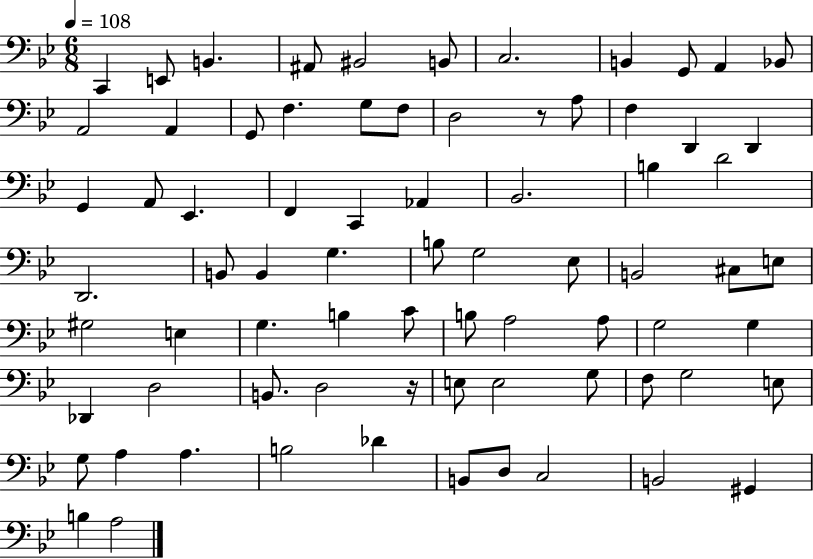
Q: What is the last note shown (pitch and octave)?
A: A3